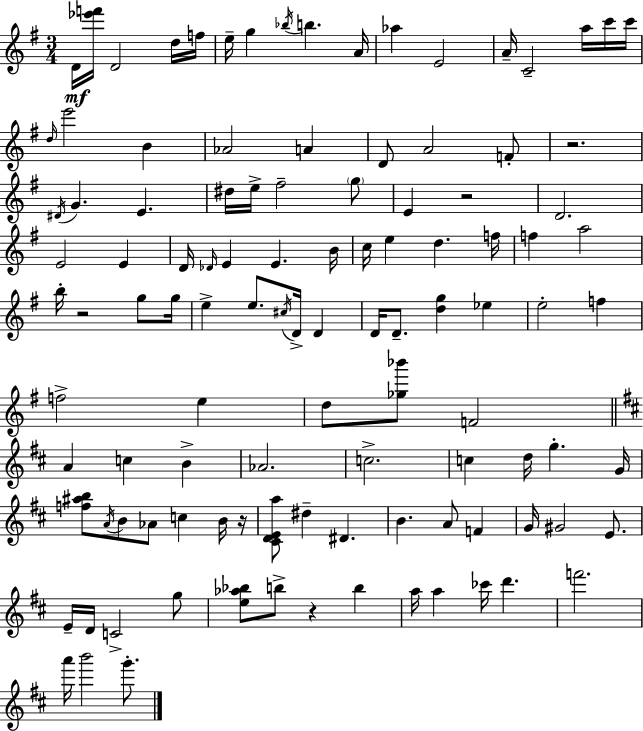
X:1
T:
M:3/4
L:1/8
K:Em
!mf!D/2 [_e'=f']/2 D4 d/2 =f/2 | !tenuto!e/2 g2 {/_b/2} =b3 A/2 | _a2 E4 | !tenuto!A/2 !tenuto!C4 a/2 c'/2 c'/2 |
{d/2} e'4 B2 | _A4 =A2 | D A4 .=F | z6 |
{/^D/2} G3 E3 | ^d/2 !accent!e/2 !tenuto!f4 g | E2 z4 | D6 |
E4 E2 | D/2 {_D/2} E2 E3 B/2 | c/2 e2 d3 =f/2 | =f2 a4 |
.b/2 z4 g g/2 | !accent!e2 e3/2 {/^c/2} !accent!D/2 D2 | D/2 !tenuto!D3/2 [dg]2 _e2 | .e4 =f2 |
!accent!=f4 e2 | d [_g_b'] =F4 ||
K:D
A2 =c2 !accent!B2 | _A6 | !accent!=c6 | =c2 d/2 .g3 G/2 |
[=f^ab] {/=A/2} B _A =c2 B/2 z/2 | [CDEa] !tenuto!^d2 ^D3 | B3 A =F2 | G/2 ^G4 E3/2 |
!tenuto!E/2 D/2 !accent!=C4 g | [e_a_b] !accent!=b z2 =b2 | a/2 a2 _c'/2 d'3 | =f'6 |
a'/2 b'4 .g'3/2 |]